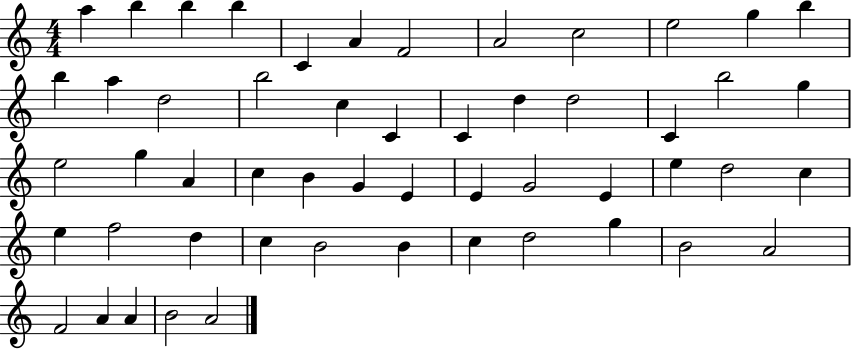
{
  \clef treble
  \numericTimeSignature
  \time 4/4
  \key c \major
  a''4 b''4 b''4 b''4 | c'4 a'4 f'2 | a'2 c''2 | e''2 g''4 b''4 | \break b''4 a''4 d''2 | b''2 c''4 c'4 | c'4 d''4 d''2 | c'4 b''2 g''4 | \break e''2 g''4 a'4 | c''4 b'4 g'4 e'4 | e'4 g'2 e'4 | e''4 d''2 c''4 | \break e''4 f''2 d''4 | c''4 b'2 b'4 | c''4 d''2 g''4 | b'2 a'2 | \break f'2 a'4 a'4 | b'2 a'2 | \bar "|."
}